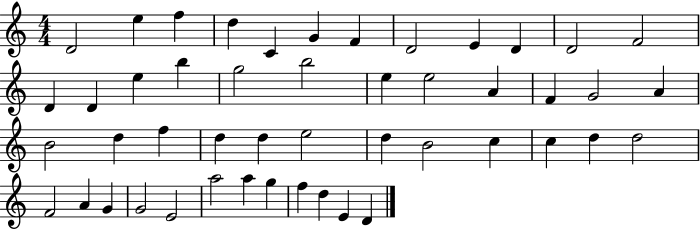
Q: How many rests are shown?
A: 0